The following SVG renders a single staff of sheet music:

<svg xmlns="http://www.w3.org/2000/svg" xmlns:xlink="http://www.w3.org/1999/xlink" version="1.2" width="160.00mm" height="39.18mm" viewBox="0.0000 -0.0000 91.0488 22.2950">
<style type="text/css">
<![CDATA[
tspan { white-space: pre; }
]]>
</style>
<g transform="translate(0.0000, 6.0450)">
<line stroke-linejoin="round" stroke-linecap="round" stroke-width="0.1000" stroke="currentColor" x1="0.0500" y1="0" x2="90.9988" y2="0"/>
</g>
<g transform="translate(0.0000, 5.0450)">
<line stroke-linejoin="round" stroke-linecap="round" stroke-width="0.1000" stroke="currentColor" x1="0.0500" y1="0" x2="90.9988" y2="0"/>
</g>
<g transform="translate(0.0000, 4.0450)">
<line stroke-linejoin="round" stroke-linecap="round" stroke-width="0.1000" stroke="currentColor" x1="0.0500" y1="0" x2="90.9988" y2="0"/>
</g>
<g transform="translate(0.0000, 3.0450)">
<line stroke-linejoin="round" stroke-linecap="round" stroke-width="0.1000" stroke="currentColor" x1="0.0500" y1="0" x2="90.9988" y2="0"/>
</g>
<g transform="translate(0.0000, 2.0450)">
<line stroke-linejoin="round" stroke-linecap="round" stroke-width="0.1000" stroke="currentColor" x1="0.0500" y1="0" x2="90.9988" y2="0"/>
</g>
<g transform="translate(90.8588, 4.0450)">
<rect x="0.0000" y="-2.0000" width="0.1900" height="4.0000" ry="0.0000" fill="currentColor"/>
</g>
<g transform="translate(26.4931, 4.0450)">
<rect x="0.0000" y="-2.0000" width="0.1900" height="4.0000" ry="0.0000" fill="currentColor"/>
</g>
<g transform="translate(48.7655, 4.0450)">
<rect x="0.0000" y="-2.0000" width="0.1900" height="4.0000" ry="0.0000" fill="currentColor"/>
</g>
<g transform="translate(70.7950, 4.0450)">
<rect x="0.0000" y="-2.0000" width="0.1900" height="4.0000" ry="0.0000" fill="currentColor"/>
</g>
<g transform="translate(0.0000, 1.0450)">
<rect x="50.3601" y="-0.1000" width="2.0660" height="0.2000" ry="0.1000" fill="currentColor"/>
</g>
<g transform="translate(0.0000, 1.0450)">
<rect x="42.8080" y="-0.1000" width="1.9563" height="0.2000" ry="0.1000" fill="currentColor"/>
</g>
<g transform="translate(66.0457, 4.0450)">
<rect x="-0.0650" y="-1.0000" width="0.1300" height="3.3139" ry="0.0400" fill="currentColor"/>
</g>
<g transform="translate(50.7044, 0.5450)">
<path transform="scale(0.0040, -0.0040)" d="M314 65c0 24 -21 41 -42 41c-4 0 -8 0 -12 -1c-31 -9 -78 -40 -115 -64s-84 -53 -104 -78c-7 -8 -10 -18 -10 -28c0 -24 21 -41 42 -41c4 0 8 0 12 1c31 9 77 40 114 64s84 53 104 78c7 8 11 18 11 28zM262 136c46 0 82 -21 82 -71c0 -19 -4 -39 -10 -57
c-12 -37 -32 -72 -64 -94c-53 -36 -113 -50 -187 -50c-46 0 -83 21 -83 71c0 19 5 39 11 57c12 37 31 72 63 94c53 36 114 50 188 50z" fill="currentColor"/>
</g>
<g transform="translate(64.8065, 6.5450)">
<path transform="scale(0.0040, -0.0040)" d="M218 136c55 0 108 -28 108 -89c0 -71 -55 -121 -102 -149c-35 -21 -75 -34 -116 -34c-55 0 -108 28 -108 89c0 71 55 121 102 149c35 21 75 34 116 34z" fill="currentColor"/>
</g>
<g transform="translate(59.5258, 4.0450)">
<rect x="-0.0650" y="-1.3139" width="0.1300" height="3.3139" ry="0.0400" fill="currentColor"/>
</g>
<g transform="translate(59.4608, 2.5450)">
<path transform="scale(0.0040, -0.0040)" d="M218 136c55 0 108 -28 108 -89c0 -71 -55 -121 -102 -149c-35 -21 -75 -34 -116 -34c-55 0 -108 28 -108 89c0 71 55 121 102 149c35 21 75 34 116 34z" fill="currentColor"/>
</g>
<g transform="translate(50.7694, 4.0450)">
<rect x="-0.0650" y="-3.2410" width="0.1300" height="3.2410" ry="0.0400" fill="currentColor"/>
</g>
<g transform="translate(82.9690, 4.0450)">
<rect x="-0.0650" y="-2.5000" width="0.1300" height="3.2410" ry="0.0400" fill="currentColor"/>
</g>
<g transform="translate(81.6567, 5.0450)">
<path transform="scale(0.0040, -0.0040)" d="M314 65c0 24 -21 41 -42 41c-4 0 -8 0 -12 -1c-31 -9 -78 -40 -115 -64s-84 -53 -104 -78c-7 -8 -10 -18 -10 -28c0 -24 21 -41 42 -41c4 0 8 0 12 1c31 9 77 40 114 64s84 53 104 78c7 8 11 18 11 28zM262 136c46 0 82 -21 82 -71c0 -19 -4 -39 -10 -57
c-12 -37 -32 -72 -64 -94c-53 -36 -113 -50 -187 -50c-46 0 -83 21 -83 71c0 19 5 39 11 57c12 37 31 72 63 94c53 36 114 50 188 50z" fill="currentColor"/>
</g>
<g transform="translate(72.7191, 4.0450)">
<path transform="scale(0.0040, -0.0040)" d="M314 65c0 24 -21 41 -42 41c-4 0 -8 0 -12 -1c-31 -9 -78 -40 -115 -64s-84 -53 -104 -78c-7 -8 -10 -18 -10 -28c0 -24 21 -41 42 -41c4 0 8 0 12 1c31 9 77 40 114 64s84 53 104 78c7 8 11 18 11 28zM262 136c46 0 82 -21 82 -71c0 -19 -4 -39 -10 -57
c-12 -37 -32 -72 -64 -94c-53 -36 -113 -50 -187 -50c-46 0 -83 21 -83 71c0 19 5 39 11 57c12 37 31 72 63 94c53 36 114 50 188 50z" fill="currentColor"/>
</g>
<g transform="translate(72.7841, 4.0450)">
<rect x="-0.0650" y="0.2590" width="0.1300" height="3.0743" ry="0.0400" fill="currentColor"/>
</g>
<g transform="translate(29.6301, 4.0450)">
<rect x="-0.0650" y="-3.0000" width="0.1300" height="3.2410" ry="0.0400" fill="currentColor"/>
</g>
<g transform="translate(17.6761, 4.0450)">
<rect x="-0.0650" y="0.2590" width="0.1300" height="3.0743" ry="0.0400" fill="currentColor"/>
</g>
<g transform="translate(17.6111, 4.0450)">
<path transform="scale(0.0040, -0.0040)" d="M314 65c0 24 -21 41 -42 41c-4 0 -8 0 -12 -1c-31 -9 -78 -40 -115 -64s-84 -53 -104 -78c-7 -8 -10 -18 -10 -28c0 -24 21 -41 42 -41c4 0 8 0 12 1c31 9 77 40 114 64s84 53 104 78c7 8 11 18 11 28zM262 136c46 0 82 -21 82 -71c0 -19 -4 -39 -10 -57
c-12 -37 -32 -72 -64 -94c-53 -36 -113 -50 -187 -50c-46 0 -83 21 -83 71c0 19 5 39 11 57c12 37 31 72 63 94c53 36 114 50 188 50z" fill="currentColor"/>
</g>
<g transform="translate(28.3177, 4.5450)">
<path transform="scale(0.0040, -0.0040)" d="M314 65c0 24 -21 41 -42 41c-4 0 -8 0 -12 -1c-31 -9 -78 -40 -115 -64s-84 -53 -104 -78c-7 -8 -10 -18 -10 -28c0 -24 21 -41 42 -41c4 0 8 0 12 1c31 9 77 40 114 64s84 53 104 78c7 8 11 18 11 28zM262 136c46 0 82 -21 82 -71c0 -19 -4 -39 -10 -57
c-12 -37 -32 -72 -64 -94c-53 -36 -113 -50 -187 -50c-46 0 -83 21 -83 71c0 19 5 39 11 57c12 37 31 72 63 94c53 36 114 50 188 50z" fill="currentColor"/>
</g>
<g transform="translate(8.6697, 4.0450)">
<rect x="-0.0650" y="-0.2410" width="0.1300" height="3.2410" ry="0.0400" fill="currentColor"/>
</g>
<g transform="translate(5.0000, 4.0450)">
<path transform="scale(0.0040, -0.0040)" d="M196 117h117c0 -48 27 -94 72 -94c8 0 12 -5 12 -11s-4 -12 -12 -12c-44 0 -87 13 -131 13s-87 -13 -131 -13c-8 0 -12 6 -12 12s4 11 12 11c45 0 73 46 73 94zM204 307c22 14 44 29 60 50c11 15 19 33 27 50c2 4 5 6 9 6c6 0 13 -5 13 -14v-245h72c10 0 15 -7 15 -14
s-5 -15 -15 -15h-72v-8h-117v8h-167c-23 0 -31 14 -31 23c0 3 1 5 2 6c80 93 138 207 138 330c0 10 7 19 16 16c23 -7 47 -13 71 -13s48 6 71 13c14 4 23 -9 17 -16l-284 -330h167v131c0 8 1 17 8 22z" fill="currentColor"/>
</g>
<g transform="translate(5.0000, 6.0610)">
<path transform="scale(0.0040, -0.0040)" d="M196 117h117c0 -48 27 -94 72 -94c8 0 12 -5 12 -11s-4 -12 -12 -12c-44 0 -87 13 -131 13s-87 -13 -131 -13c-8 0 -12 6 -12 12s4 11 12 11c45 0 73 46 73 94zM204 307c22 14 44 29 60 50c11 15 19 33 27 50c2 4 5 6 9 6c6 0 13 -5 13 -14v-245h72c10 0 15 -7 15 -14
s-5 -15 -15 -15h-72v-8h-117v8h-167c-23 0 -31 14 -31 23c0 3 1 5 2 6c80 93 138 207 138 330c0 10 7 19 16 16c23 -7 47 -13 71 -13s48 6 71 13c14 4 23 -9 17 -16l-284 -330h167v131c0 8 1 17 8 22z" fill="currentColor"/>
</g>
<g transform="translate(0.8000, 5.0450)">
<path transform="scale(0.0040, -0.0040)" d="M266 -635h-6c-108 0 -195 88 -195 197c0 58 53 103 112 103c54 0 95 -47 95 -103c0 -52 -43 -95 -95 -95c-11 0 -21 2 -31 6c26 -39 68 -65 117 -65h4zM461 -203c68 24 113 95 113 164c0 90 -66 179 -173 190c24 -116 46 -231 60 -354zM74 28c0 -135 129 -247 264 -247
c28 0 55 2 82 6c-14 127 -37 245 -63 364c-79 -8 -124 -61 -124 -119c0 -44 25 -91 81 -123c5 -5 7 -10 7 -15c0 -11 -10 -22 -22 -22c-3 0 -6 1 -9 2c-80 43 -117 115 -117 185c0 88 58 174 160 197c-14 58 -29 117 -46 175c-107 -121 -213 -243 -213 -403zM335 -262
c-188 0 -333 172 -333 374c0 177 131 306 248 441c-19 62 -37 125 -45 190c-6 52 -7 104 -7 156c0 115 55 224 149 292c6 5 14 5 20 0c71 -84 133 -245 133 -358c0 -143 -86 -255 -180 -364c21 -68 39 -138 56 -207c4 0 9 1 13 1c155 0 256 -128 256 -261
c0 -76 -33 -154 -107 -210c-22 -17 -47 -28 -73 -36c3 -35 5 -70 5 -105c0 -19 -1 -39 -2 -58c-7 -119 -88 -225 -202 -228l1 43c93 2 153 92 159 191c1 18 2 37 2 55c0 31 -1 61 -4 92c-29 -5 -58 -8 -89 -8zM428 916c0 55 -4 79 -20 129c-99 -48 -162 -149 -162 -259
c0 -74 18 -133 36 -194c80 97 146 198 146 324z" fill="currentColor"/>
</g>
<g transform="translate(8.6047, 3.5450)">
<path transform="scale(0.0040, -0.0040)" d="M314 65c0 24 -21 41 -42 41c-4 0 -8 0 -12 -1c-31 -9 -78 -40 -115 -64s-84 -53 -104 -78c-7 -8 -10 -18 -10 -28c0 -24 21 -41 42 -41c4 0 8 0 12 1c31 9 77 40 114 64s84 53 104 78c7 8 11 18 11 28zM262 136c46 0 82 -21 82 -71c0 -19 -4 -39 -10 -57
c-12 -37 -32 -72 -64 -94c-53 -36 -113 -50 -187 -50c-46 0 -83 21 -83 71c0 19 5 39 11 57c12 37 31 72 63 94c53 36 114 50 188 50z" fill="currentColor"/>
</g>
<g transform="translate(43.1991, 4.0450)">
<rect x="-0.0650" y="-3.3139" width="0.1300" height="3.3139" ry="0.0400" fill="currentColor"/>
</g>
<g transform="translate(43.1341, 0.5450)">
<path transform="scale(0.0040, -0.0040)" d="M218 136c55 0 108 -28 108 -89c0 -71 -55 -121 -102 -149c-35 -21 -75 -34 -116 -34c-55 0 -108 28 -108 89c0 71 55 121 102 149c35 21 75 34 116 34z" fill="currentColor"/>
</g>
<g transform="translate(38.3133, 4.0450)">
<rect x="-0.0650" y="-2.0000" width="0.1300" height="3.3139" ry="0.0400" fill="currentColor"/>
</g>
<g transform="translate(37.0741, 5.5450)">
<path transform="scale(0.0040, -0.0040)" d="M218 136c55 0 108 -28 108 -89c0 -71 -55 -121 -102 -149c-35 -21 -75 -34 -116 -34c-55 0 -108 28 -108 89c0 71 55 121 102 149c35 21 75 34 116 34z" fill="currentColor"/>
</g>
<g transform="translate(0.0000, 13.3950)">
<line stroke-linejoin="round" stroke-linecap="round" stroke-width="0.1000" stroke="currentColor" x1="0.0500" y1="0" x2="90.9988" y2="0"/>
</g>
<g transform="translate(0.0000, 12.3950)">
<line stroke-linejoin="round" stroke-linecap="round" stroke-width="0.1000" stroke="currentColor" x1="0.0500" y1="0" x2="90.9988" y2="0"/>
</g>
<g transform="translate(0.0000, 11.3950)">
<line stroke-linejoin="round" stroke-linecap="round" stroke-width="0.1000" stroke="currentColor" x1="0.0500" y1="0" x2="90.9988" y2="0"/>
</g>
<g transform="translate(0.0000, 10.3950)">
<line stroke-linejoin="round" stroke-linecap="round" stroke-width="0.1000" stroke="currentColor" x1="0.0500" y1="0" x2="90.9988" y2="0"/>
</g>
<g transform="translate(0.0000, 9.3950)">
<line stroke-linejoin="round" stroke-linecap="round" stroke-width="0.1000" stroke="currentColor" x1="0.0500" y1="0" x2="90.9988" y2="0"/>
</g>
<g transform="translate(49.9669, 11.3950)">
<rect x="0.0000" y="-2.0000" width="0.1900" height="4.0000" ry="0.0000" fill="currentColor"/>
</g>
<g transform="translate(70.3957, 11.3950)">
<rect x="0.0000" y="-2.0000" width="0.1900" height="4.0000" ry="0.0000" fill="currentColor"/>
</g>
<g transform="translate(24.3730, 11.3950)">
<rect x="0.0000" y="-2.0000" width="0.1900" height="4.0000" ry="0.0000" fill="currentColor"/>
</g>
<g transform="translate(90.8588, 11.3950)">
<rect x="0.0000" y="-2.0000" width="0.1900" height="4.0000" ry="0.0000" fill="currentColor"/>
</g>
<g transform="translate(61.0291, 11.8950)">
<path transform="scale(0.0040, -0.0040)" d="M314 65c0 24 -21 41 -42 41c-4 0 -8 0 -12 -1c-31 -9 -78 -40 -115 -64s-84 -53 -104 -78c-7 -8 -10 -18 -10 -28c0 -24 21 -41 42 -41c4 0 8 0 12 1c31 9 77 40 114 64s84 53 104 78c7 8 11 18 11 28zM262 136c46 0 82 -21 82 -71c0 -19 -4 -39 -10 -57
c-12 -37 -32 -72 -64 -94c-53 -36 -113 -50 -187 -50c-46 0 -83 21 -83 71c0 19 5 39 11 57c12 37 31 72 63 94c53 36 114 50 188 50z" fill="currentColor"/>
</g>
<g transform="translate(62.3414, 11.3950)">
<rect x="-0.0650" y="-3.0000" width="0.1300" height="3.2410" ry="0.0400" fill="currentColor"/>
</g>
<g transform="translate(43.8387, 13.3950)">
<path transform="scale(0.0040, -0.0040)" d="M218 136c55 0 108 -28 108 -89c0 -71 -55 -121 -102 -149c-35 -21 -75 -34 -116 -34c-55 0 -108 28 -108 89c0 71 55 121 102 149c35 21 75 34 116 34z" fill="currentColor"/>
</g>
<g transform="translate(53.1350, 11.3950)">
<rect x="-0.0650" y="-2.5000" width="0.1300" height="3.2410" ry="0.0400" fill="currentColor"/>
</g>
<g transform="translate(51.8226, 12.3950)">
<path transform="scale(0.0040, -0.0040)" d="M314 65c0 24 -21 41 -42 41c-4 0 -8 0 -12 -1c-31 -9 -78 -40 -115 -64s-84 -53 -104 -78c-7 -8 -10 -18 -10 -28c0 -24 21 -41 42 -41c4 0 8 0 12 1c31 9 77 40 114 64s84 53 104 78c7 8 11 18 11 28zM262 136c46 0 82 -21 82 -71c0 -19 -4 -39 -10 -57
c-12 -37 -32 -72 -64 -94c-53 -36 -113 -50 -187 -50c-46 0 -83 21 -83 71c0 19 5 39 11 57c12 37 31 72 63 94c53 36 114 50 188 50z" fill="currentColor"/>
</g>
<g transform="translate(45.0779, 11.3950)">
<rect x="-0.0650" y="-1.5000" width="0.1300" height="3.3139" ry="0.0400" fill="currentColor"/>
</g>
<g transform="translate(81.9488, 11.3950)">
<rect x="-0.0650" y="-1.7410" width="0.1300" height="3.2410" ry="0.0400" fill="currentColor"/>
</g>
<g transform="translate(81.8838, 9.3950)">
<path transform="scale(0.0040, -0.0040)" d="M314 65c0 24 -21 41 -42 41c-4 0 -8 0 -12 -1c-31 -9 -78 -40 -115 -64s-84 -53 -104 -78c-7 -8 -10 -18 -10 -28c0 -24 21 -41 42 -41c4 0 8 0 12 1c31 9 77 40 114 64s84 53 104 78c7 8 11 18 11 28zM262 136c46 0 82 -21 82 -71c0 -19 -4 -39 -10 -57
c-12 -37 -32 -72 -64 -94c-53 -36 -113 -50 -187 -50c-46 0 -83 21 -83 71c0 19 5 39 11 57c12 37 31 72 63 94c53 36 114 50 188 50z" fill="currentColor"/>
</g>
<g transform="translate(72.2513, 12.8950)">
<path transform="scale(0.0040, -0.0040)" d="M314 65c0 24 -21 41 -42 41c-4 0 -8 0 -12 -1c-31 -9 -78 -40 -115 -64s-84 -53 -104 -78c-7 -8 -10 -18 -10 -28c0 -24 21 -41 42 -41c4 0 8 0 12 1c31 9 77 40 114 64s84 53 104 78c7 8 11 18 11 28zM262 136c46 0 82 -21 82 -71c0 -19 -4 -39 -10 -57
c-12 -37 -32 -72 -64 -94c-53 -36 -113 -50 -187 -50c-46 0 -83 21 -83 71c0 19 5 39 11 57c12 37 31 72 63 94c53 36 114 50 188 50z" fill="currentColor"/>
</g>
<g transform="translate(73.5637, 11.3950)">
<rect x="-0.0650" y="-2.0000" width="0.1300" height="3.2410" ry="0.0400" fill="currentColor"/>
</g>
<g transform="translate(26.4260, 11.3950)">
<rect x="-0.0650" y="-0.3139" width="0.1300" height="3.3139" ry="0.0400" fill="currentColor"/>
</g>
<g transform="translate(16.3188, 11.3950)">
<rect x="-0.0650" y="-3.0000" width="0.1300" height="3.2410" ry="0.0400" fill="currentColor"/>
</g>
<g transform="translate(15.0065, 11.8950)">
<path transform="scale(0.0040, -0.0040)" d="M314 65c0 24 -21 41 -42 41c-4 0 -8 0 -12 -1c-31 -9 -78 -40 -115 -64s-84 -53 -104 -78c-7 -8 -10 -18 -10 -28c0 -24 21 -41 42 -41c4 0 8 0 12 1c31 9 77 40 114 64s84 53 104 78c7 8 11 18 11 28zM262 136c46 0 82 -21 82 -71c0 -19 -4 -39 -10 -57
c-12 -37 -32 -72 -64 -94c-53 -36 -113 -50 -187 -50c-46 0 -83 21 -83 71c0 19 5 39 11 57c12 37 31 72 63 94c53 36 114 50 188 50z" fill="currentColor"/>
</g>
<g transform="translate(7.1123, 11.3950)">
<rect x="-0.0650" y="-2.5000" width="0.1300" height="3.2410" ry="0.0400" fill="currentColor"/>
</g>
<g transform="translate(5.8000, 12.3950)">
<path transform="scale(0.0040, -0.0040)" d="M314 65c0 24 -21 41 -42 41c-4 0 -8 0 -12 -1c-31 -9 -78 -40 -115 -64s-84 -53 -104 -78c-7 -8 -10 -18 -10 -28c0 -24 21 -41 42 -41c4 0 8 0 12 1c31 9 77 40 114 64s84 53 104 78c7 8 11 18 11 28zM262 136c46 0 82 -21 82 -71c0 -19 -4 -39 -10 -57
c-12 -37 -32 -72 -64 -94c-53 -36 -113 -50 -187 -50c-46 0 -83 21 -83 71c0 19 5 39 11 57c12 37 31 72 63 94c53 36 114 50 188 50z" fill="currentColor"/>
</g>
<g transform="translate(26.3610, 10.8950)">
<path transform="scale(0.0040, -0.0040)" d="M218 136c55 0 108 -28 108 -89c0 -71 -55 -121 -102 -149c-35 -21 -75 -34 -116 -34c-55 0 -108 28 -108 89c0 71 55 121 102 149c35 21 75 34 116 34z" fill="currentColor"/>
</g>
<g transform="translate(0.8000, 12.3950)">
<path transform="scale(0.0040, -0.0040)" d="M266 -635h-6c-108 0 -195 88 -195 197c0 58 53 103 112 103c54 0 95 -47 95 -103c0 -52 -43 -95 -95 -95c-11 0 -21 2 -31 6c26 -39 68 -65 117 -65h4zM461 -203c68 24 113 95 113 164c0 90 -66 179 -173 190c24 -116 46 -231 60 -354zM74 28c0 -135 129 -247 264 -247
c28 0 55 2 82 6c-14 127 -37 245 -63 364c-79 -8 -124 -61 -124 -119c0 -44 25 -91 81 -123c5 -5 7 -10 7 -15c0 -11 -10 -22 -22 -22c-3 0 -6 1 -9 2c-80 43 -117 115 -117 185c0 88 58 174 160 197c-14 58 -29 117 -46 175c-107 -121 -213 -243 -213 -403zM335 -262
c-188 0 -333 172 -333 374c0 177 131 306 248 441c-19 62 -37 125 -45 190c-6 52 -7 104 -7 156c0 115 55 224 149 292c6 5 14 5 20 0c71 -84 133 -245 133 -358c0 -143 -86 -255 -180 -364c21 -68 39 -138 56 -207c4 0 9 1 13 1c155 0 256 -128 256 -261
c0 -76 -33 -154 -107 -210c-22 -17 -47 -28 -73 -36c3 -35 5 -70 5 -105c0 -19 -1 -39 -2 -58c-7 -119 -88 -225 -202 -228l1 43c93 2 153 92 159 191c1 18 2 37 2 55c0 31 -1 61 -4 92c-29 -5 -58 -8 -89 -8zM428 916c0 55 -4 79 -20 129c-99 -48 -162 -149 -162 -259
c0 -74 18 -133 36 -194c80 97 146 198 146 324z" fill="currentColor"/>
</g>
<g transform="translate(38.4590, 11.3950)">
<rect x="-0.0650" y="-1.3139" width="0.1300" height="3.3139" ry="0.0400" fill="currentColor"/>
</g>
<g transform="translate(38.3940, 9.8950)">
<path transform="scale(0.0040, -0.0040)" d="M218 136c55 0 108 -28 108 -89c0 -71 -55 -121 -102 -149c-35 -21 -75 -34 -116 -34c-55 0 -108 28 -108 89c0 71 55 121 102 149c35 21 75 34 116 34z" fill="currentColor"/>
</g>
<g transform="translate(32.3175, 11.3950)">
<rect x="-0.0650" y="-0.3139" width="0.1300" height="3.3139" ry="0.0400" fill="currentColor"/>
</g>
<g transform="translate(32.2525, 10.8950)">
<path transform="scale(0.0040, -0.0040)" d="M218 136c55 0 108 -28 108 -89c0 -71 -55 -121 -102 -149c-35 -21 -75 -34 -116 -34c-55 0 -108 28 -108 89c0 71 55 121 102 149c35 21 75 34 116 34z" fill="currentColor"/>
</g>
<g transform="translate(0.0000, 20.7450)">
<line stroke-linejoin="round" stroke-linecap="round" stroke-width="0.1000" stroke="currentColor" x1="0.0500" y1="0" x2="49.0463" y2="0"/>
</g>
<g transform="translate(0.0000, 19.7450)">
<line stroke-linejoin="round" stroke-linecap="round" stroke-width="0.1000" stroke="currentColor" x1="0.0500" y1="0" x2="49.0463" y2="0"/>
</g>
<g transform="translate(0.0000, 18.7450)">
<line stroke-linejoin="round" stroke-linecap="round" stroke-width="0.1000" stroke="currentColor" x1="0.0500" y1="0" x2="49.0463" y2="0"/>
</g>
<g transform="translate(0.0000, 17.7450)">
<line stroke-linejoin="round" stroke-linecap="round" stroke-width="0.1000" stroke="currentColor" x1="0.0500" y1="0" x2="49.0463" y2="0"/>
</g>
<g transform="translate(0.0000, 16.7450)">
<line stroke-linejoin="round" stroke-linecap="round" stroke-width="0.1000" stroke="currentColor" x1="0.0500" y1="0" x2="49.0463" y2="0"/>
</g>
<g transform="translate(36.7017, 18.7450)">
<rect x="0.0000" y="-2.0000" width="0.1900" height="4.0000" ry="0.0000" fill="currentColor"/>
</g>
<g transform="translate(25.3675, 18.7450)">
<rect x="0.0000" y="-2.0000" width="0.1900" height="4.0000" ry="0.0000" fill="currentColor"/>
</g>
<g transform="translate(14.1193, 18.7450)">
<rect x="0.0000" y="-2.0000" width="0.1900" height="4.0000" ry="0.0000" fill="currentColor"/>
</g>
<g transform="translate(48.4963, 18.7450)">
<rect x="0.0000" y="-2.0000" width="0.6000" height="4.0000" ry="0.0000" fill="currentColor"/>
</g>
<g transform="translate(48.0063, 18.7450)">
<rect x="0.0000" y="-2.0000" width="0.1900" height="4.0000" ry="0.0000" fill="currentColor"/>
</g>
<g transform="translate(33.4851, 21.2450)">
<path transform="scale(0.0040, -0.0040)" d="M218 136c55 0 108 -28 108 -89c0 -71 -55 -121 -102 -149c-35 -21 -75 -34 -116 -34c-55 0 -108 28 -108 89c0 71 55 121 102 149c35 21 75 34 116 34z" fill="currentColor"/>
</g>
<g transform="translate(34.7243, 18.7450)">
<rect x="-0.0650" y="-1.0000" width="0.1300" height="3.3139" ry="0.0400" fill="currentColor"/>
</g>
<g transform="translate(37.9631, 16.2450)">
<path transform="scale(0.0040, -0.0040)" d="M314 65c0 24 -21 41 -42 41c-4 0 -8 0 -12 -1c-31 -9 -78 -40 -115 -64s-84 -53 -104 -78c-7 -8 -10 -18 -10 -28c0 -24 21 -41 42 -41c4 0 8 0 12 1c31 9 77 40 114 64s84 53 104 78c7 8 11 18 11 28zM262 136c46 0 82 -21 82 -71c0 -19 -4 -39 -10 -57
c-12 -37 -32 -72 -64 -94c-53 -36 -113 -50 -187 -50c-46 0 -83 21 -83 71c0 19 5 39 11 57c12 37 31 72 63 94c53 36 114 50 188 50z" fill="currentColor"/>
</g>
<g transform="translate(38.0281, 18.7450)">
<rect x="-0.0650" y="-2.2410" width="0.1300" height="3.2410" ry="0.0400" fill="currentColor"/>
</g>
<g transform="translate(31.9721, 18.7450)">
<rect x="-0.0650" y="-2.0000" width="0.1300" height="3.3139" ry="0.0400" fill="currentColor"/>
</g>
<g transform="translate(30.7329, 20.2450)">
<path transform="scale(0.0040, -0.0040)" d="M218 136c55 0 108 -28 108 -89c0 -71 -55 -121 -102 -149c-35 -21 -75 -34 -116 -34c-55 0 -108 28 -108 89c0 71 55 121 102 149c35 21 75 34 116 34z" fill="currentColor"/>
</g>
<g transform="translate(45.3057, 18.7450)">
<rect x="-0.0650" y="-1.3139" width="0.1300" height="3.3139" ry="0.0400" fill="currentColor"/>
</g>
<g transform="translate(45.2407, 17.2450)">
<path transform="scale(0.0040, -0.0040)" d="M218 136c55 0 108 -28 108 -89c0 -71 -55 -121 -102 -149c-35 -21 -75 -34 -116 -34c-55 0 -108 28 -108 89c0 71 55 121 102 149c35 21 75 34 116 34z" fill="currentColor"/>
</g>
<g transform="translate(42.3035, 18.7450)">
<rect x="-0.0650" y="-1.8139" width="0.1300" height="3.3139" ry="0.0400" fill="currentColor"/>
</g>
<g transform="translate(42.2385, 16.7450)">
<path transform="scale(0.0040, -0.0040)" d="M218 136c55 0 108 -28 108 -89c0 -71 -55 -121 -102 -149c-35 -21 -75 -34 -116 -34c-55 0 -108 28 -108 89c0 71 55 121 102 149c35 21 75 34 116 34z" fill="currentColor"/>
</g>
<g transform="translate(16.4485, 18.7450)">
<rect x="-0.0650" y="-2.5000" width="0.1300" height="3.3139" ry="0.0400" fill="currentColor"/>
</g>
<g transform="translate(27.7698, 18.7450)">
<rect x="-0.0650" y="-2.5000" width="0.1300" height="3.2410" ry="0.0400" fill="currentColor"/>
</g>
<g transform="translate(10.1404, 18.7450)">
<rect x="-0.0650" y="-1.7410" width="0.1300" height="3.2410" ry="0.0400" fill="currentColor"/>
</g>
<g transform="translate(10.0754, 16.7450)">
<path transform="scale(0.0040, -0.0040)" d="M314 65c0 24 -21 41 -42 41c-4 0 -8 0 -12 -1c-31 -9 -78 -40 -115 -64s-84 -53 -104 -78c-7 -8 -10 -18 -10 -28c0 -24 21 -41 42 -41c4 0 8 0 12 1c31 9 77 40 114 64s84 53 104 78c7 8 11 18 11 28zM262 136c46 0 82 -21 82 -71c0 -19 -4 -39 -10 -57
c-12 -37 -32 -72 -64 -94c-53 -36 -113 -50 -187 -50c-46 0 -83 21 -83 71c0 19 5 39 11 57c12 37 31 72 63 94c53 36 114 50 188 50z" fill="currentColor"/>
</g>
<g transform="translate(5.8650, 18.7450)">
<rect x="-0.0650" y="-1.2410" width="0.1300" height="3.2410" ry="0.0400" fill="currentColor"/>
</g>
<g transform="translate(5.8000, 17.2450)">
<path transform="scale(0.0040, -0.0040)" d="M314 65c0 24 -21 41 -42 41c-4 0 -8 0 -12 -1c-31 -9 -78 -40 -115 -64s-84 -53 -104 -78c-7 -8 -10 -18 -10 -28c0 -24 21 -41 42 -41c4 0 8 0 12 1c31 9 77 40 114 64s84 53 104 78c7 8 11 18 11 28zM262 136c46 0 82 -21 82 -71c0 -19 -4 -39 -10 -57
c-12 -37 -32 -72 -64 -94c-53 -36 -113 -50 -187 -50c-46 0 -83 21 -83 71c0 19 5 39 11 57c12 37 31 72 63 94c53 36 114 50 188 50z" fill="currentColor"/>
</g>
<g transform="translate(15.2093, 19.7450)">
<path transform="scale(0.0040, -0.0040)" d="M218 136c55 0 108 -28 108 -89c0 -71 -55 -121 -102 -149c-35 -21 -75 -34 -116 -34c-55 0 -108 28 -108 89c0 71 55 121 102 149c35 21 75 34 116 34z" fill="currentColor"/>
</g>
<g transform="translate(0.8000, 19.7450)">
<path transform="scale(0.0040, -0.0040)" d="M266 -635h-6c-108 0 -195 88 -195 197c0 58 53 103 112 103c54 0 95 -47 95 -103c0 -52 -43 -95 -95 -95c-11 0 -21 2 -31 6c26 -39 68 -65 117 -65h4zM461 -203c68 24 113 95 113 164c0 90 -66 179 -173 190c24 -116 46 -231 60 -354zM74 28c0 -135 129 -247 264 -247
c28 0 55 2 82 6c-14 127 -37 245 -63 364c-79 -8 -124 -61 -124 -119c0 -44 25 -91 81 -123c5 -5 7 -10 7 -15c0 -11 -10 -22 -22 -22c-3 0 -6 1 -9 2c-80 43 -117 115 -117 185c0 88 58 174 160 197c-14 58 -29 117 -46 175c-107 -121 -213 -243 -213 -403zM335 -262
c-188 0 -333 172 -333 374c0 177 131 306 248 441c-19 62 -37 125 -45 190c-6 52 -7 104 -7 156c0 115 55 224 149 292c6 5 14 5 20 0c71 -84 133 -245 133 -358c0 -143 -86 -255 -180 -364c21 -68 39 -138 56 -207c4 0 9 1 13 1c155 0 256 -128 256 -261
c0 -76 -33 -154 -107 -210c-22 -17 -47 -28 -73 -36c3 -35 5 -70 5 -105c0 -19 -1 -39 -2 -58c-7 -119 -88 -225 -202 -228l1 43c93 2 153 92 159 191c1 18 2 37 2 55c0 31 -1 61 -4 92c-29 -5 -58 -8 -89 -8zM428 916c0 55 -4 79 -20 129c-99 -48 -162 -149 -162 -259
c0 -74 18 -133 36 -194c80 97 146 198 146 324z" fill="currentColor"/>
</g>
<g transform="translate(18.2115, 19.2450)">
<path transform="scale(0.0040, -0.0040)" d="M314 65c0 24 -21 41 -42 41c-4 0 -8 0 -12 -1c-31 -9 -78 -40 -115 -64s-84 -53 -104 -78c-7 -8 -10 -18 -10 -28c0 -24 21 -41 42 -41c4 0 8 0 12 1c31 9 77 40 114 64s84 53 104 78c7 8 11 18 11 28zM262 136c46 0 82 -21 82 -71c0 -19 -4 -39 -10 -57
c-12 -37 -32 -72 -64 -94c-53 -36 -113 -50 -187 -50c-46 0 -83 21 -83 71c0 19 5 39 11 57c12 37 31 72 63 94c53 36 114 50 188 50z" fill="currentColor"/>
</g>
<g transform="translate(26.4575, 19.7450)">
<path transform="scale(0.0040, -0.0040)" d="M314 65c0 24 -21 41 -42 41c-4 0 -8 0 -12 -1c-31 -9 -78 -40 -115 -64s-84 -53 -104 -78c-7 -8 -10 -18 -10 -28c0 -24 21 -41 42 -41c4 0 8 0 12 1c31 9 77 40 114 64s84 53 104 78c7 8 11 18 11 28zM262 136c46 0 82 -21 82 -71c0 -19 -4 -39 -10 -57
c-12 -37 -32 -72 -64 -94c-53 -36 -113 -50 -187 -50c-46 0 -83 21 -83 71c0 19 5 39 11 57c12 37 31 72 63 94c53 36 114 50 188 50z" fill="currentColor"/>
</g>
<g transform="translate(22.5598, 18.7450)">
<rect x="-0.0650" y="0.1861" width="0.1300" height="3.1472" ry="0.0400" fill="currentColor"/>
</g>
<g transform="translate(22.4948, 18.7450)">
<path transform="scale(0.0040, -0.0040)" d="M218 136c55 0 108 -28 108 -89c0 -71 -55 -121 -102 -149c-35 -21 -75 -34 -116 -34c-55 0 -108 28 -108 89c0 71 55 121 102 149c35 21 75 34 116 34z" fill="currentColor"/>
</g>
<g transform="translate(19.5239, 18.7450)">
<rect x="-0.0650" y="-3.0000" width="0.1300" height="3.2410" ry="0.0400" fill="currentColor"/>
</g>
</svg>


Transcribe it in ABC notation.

X:1
T:
M:4/4
L:1/8
K:C
c4 B4 | A4 F2 b2 | b4 e2 D2 | B4 G4 |
G4 A4 | c2 c2 e2 E2 | G4 A4 | F4 f4 |
e4 f4 | G2 A4 B2 | G4 F2 D2 | g4 f2 e2 |]